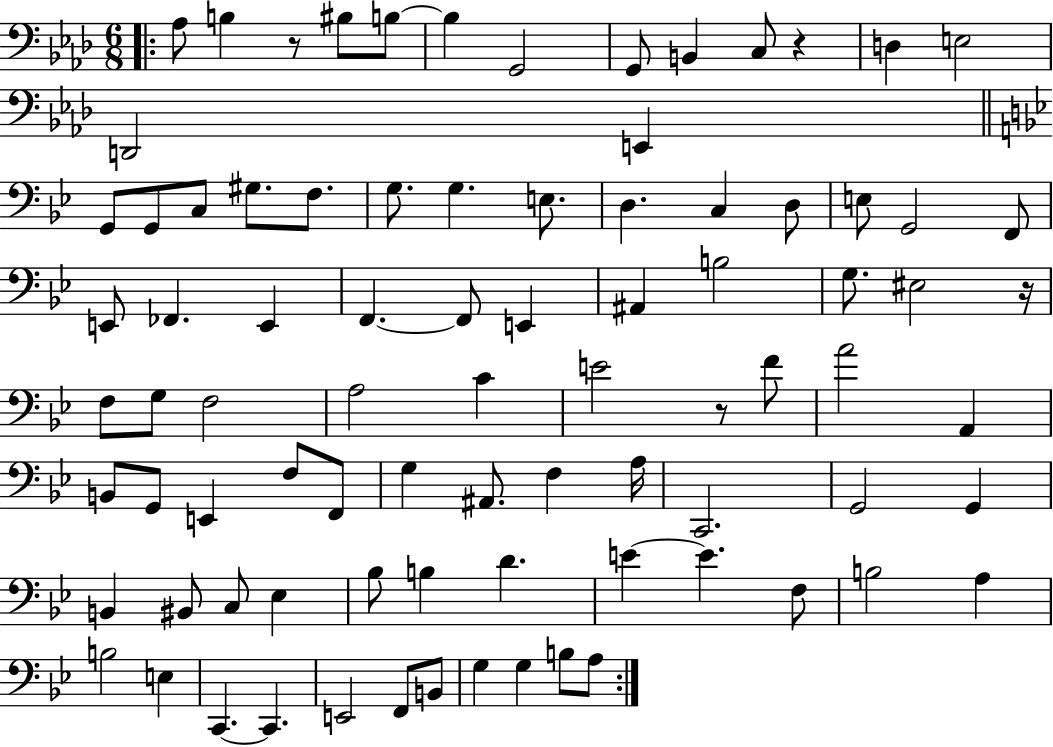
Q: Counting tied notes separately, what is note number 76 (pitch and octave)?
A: F2